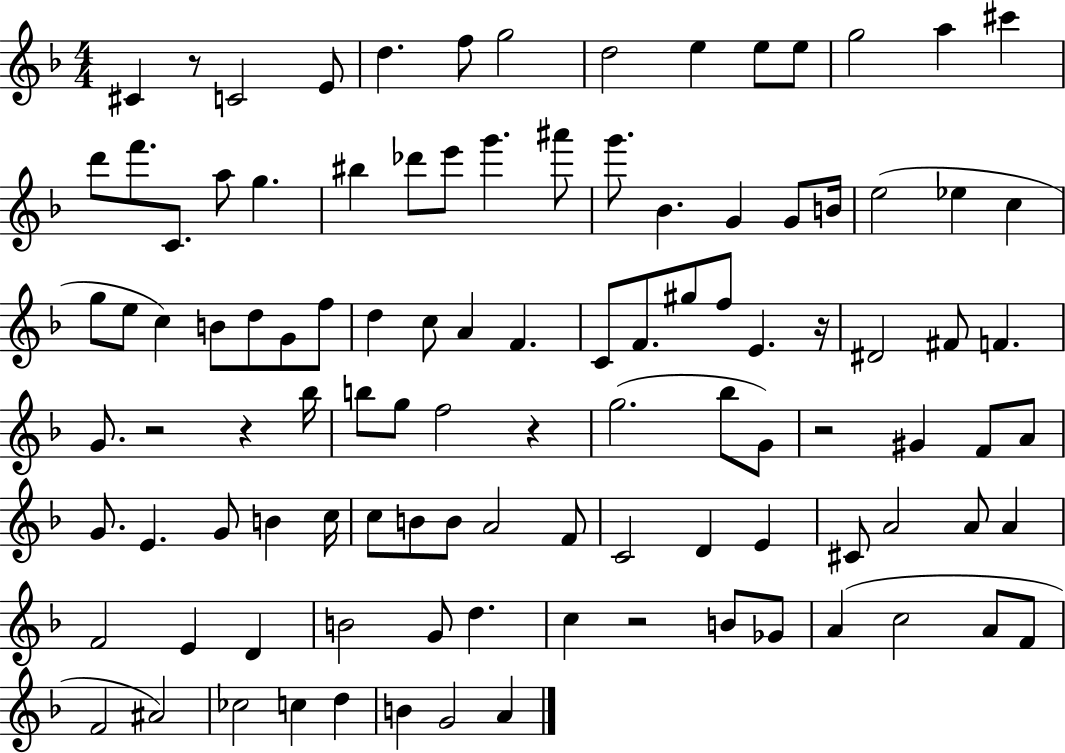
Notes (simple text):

C#4/q R/e C4/h E4/e D5/q. F5/e G5/h D5/h E5/q E5/e E5/e G5/h A5/q C#6/q D6/e F6/e. C4/e. A5/e G5/q. B#5/q Db6/e E6/e G6/q. A#6/e G6/e. Bb4/q. G4/q G4/e B4/s E5/h Eb5/q C5/q G5/e E5/e C5/q B4/e D5/e G4/e F5/e D5/q C5/e A4/q F4/q. C4/e F4/e. G#5/e F5/e E4/q. R/s D#4/h F#4/e F4/q. G4/e. R/h R/q Bb5/s B5/e G5/e F5/h R/q G5/h. Bb5/e G4/e R/h G#4/q F4/e A4/e G4/e. E4/q. G4/e B4/q C5/s C5/e B4/e B4/e A4/h F4/e C4/h D4/q E4/q C#4/e A4/h A4/e A4/q F4/h E4/q D4/q B4/h G4/e D5/q. C5/q R/h B4/e Gb4/e A4/q C5/h A4/e F4/e F4/h A#4/h Cb5/h C5/q D5/q B4/q G4/h A4/q